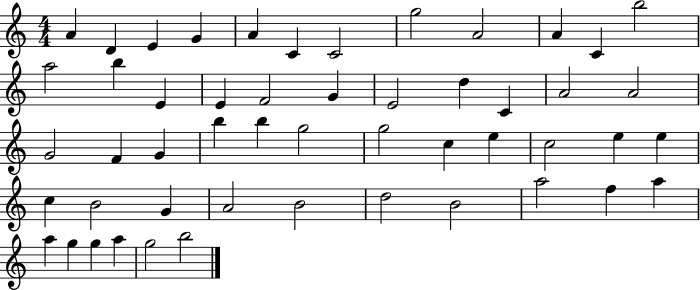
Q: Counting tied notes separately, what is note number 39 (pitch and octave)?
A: A4